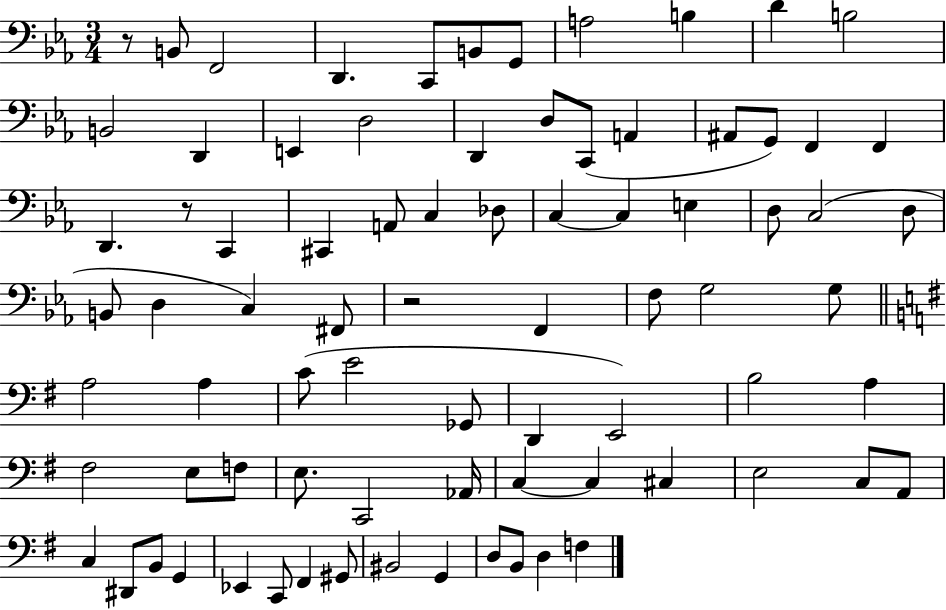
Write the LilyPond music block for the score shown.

{
  \clef bass
  \numericTimeSignature
  \time 3/4
  \key ees \major
  r8 b,8 f,2 | d,4. c,8 b,8 g,8 | a2 b4 | d'4 b2 | \break b,2 d,4 | e,4 d2 | d,4 d8 c,8( a,4 | ais,8 g,8) f,4 f,4 | \break d,4. r8 c,4 | cis,4 a,8 c4 des8 | c4~ c4 e4 | d8 c2( d8 | \break b,8 d4 c4) fis,8 | r2 f,4 | f8 g2 g8 | \bar "||" \break \key e \minor a2 a4 | c'8( e'2 ges,8 | d,4 e,2) | b2 a4 | \break fis2 e8 f8 | e8. c,2 aes,16 | c4~ c4 cis4 | e2 c8 a,8 | \break c4 dis,8 b,8 g,4 | ees,4 c,8 fis,4 gis,8 | bis,2 g,4 | d8 b,8 d4 f4 | \break \bar "|."
}